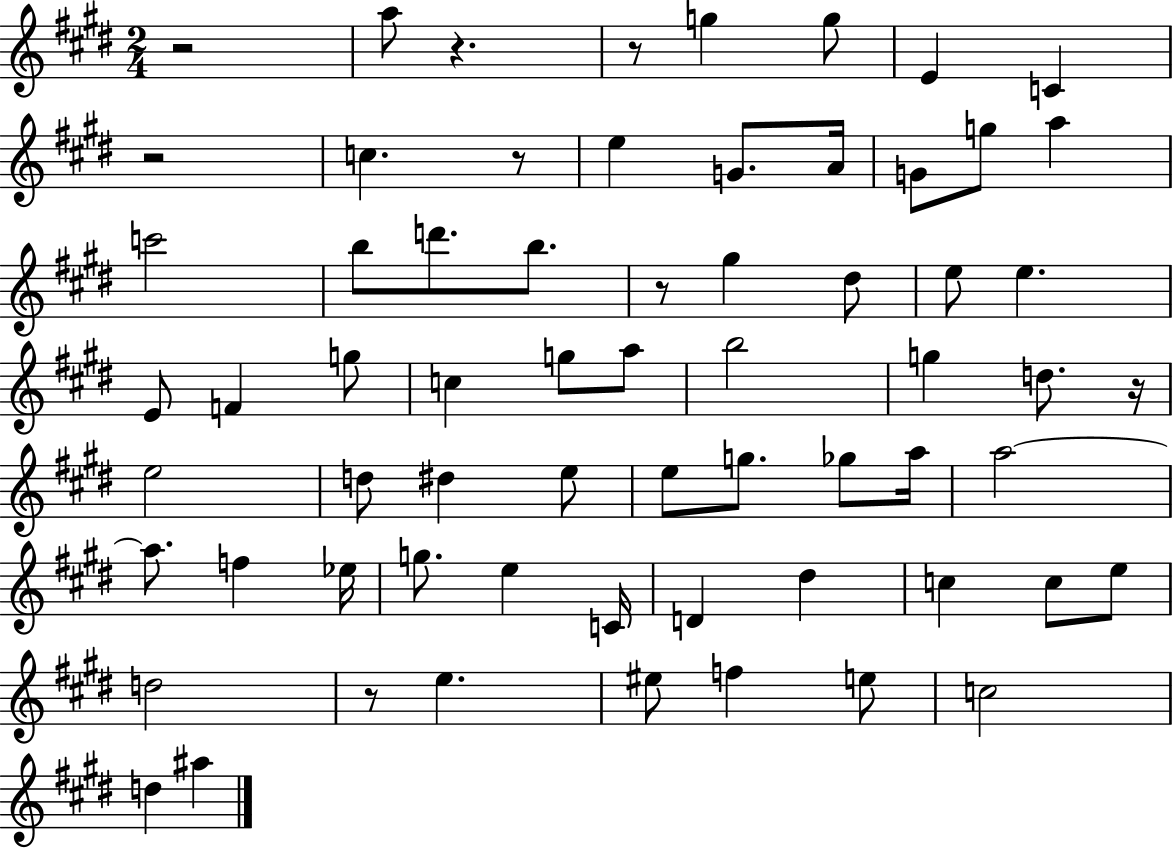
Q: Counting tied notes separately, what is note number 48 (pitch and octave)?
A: C5